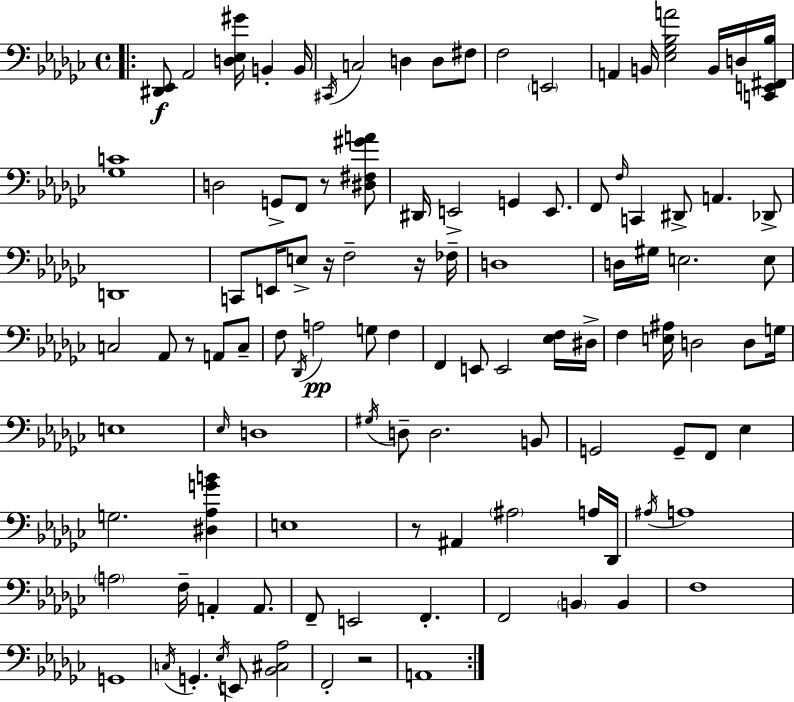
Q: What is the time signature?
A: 4/4